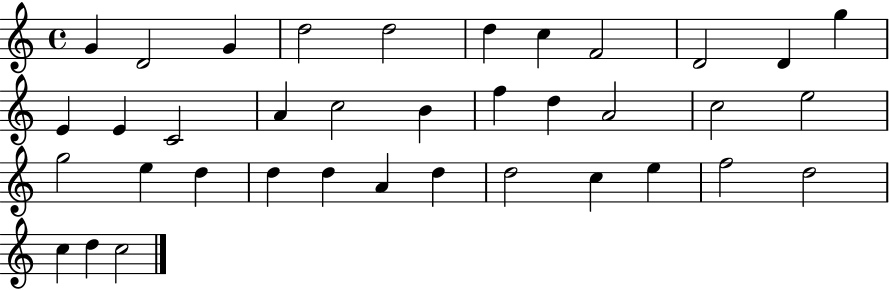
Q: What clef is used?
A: treble